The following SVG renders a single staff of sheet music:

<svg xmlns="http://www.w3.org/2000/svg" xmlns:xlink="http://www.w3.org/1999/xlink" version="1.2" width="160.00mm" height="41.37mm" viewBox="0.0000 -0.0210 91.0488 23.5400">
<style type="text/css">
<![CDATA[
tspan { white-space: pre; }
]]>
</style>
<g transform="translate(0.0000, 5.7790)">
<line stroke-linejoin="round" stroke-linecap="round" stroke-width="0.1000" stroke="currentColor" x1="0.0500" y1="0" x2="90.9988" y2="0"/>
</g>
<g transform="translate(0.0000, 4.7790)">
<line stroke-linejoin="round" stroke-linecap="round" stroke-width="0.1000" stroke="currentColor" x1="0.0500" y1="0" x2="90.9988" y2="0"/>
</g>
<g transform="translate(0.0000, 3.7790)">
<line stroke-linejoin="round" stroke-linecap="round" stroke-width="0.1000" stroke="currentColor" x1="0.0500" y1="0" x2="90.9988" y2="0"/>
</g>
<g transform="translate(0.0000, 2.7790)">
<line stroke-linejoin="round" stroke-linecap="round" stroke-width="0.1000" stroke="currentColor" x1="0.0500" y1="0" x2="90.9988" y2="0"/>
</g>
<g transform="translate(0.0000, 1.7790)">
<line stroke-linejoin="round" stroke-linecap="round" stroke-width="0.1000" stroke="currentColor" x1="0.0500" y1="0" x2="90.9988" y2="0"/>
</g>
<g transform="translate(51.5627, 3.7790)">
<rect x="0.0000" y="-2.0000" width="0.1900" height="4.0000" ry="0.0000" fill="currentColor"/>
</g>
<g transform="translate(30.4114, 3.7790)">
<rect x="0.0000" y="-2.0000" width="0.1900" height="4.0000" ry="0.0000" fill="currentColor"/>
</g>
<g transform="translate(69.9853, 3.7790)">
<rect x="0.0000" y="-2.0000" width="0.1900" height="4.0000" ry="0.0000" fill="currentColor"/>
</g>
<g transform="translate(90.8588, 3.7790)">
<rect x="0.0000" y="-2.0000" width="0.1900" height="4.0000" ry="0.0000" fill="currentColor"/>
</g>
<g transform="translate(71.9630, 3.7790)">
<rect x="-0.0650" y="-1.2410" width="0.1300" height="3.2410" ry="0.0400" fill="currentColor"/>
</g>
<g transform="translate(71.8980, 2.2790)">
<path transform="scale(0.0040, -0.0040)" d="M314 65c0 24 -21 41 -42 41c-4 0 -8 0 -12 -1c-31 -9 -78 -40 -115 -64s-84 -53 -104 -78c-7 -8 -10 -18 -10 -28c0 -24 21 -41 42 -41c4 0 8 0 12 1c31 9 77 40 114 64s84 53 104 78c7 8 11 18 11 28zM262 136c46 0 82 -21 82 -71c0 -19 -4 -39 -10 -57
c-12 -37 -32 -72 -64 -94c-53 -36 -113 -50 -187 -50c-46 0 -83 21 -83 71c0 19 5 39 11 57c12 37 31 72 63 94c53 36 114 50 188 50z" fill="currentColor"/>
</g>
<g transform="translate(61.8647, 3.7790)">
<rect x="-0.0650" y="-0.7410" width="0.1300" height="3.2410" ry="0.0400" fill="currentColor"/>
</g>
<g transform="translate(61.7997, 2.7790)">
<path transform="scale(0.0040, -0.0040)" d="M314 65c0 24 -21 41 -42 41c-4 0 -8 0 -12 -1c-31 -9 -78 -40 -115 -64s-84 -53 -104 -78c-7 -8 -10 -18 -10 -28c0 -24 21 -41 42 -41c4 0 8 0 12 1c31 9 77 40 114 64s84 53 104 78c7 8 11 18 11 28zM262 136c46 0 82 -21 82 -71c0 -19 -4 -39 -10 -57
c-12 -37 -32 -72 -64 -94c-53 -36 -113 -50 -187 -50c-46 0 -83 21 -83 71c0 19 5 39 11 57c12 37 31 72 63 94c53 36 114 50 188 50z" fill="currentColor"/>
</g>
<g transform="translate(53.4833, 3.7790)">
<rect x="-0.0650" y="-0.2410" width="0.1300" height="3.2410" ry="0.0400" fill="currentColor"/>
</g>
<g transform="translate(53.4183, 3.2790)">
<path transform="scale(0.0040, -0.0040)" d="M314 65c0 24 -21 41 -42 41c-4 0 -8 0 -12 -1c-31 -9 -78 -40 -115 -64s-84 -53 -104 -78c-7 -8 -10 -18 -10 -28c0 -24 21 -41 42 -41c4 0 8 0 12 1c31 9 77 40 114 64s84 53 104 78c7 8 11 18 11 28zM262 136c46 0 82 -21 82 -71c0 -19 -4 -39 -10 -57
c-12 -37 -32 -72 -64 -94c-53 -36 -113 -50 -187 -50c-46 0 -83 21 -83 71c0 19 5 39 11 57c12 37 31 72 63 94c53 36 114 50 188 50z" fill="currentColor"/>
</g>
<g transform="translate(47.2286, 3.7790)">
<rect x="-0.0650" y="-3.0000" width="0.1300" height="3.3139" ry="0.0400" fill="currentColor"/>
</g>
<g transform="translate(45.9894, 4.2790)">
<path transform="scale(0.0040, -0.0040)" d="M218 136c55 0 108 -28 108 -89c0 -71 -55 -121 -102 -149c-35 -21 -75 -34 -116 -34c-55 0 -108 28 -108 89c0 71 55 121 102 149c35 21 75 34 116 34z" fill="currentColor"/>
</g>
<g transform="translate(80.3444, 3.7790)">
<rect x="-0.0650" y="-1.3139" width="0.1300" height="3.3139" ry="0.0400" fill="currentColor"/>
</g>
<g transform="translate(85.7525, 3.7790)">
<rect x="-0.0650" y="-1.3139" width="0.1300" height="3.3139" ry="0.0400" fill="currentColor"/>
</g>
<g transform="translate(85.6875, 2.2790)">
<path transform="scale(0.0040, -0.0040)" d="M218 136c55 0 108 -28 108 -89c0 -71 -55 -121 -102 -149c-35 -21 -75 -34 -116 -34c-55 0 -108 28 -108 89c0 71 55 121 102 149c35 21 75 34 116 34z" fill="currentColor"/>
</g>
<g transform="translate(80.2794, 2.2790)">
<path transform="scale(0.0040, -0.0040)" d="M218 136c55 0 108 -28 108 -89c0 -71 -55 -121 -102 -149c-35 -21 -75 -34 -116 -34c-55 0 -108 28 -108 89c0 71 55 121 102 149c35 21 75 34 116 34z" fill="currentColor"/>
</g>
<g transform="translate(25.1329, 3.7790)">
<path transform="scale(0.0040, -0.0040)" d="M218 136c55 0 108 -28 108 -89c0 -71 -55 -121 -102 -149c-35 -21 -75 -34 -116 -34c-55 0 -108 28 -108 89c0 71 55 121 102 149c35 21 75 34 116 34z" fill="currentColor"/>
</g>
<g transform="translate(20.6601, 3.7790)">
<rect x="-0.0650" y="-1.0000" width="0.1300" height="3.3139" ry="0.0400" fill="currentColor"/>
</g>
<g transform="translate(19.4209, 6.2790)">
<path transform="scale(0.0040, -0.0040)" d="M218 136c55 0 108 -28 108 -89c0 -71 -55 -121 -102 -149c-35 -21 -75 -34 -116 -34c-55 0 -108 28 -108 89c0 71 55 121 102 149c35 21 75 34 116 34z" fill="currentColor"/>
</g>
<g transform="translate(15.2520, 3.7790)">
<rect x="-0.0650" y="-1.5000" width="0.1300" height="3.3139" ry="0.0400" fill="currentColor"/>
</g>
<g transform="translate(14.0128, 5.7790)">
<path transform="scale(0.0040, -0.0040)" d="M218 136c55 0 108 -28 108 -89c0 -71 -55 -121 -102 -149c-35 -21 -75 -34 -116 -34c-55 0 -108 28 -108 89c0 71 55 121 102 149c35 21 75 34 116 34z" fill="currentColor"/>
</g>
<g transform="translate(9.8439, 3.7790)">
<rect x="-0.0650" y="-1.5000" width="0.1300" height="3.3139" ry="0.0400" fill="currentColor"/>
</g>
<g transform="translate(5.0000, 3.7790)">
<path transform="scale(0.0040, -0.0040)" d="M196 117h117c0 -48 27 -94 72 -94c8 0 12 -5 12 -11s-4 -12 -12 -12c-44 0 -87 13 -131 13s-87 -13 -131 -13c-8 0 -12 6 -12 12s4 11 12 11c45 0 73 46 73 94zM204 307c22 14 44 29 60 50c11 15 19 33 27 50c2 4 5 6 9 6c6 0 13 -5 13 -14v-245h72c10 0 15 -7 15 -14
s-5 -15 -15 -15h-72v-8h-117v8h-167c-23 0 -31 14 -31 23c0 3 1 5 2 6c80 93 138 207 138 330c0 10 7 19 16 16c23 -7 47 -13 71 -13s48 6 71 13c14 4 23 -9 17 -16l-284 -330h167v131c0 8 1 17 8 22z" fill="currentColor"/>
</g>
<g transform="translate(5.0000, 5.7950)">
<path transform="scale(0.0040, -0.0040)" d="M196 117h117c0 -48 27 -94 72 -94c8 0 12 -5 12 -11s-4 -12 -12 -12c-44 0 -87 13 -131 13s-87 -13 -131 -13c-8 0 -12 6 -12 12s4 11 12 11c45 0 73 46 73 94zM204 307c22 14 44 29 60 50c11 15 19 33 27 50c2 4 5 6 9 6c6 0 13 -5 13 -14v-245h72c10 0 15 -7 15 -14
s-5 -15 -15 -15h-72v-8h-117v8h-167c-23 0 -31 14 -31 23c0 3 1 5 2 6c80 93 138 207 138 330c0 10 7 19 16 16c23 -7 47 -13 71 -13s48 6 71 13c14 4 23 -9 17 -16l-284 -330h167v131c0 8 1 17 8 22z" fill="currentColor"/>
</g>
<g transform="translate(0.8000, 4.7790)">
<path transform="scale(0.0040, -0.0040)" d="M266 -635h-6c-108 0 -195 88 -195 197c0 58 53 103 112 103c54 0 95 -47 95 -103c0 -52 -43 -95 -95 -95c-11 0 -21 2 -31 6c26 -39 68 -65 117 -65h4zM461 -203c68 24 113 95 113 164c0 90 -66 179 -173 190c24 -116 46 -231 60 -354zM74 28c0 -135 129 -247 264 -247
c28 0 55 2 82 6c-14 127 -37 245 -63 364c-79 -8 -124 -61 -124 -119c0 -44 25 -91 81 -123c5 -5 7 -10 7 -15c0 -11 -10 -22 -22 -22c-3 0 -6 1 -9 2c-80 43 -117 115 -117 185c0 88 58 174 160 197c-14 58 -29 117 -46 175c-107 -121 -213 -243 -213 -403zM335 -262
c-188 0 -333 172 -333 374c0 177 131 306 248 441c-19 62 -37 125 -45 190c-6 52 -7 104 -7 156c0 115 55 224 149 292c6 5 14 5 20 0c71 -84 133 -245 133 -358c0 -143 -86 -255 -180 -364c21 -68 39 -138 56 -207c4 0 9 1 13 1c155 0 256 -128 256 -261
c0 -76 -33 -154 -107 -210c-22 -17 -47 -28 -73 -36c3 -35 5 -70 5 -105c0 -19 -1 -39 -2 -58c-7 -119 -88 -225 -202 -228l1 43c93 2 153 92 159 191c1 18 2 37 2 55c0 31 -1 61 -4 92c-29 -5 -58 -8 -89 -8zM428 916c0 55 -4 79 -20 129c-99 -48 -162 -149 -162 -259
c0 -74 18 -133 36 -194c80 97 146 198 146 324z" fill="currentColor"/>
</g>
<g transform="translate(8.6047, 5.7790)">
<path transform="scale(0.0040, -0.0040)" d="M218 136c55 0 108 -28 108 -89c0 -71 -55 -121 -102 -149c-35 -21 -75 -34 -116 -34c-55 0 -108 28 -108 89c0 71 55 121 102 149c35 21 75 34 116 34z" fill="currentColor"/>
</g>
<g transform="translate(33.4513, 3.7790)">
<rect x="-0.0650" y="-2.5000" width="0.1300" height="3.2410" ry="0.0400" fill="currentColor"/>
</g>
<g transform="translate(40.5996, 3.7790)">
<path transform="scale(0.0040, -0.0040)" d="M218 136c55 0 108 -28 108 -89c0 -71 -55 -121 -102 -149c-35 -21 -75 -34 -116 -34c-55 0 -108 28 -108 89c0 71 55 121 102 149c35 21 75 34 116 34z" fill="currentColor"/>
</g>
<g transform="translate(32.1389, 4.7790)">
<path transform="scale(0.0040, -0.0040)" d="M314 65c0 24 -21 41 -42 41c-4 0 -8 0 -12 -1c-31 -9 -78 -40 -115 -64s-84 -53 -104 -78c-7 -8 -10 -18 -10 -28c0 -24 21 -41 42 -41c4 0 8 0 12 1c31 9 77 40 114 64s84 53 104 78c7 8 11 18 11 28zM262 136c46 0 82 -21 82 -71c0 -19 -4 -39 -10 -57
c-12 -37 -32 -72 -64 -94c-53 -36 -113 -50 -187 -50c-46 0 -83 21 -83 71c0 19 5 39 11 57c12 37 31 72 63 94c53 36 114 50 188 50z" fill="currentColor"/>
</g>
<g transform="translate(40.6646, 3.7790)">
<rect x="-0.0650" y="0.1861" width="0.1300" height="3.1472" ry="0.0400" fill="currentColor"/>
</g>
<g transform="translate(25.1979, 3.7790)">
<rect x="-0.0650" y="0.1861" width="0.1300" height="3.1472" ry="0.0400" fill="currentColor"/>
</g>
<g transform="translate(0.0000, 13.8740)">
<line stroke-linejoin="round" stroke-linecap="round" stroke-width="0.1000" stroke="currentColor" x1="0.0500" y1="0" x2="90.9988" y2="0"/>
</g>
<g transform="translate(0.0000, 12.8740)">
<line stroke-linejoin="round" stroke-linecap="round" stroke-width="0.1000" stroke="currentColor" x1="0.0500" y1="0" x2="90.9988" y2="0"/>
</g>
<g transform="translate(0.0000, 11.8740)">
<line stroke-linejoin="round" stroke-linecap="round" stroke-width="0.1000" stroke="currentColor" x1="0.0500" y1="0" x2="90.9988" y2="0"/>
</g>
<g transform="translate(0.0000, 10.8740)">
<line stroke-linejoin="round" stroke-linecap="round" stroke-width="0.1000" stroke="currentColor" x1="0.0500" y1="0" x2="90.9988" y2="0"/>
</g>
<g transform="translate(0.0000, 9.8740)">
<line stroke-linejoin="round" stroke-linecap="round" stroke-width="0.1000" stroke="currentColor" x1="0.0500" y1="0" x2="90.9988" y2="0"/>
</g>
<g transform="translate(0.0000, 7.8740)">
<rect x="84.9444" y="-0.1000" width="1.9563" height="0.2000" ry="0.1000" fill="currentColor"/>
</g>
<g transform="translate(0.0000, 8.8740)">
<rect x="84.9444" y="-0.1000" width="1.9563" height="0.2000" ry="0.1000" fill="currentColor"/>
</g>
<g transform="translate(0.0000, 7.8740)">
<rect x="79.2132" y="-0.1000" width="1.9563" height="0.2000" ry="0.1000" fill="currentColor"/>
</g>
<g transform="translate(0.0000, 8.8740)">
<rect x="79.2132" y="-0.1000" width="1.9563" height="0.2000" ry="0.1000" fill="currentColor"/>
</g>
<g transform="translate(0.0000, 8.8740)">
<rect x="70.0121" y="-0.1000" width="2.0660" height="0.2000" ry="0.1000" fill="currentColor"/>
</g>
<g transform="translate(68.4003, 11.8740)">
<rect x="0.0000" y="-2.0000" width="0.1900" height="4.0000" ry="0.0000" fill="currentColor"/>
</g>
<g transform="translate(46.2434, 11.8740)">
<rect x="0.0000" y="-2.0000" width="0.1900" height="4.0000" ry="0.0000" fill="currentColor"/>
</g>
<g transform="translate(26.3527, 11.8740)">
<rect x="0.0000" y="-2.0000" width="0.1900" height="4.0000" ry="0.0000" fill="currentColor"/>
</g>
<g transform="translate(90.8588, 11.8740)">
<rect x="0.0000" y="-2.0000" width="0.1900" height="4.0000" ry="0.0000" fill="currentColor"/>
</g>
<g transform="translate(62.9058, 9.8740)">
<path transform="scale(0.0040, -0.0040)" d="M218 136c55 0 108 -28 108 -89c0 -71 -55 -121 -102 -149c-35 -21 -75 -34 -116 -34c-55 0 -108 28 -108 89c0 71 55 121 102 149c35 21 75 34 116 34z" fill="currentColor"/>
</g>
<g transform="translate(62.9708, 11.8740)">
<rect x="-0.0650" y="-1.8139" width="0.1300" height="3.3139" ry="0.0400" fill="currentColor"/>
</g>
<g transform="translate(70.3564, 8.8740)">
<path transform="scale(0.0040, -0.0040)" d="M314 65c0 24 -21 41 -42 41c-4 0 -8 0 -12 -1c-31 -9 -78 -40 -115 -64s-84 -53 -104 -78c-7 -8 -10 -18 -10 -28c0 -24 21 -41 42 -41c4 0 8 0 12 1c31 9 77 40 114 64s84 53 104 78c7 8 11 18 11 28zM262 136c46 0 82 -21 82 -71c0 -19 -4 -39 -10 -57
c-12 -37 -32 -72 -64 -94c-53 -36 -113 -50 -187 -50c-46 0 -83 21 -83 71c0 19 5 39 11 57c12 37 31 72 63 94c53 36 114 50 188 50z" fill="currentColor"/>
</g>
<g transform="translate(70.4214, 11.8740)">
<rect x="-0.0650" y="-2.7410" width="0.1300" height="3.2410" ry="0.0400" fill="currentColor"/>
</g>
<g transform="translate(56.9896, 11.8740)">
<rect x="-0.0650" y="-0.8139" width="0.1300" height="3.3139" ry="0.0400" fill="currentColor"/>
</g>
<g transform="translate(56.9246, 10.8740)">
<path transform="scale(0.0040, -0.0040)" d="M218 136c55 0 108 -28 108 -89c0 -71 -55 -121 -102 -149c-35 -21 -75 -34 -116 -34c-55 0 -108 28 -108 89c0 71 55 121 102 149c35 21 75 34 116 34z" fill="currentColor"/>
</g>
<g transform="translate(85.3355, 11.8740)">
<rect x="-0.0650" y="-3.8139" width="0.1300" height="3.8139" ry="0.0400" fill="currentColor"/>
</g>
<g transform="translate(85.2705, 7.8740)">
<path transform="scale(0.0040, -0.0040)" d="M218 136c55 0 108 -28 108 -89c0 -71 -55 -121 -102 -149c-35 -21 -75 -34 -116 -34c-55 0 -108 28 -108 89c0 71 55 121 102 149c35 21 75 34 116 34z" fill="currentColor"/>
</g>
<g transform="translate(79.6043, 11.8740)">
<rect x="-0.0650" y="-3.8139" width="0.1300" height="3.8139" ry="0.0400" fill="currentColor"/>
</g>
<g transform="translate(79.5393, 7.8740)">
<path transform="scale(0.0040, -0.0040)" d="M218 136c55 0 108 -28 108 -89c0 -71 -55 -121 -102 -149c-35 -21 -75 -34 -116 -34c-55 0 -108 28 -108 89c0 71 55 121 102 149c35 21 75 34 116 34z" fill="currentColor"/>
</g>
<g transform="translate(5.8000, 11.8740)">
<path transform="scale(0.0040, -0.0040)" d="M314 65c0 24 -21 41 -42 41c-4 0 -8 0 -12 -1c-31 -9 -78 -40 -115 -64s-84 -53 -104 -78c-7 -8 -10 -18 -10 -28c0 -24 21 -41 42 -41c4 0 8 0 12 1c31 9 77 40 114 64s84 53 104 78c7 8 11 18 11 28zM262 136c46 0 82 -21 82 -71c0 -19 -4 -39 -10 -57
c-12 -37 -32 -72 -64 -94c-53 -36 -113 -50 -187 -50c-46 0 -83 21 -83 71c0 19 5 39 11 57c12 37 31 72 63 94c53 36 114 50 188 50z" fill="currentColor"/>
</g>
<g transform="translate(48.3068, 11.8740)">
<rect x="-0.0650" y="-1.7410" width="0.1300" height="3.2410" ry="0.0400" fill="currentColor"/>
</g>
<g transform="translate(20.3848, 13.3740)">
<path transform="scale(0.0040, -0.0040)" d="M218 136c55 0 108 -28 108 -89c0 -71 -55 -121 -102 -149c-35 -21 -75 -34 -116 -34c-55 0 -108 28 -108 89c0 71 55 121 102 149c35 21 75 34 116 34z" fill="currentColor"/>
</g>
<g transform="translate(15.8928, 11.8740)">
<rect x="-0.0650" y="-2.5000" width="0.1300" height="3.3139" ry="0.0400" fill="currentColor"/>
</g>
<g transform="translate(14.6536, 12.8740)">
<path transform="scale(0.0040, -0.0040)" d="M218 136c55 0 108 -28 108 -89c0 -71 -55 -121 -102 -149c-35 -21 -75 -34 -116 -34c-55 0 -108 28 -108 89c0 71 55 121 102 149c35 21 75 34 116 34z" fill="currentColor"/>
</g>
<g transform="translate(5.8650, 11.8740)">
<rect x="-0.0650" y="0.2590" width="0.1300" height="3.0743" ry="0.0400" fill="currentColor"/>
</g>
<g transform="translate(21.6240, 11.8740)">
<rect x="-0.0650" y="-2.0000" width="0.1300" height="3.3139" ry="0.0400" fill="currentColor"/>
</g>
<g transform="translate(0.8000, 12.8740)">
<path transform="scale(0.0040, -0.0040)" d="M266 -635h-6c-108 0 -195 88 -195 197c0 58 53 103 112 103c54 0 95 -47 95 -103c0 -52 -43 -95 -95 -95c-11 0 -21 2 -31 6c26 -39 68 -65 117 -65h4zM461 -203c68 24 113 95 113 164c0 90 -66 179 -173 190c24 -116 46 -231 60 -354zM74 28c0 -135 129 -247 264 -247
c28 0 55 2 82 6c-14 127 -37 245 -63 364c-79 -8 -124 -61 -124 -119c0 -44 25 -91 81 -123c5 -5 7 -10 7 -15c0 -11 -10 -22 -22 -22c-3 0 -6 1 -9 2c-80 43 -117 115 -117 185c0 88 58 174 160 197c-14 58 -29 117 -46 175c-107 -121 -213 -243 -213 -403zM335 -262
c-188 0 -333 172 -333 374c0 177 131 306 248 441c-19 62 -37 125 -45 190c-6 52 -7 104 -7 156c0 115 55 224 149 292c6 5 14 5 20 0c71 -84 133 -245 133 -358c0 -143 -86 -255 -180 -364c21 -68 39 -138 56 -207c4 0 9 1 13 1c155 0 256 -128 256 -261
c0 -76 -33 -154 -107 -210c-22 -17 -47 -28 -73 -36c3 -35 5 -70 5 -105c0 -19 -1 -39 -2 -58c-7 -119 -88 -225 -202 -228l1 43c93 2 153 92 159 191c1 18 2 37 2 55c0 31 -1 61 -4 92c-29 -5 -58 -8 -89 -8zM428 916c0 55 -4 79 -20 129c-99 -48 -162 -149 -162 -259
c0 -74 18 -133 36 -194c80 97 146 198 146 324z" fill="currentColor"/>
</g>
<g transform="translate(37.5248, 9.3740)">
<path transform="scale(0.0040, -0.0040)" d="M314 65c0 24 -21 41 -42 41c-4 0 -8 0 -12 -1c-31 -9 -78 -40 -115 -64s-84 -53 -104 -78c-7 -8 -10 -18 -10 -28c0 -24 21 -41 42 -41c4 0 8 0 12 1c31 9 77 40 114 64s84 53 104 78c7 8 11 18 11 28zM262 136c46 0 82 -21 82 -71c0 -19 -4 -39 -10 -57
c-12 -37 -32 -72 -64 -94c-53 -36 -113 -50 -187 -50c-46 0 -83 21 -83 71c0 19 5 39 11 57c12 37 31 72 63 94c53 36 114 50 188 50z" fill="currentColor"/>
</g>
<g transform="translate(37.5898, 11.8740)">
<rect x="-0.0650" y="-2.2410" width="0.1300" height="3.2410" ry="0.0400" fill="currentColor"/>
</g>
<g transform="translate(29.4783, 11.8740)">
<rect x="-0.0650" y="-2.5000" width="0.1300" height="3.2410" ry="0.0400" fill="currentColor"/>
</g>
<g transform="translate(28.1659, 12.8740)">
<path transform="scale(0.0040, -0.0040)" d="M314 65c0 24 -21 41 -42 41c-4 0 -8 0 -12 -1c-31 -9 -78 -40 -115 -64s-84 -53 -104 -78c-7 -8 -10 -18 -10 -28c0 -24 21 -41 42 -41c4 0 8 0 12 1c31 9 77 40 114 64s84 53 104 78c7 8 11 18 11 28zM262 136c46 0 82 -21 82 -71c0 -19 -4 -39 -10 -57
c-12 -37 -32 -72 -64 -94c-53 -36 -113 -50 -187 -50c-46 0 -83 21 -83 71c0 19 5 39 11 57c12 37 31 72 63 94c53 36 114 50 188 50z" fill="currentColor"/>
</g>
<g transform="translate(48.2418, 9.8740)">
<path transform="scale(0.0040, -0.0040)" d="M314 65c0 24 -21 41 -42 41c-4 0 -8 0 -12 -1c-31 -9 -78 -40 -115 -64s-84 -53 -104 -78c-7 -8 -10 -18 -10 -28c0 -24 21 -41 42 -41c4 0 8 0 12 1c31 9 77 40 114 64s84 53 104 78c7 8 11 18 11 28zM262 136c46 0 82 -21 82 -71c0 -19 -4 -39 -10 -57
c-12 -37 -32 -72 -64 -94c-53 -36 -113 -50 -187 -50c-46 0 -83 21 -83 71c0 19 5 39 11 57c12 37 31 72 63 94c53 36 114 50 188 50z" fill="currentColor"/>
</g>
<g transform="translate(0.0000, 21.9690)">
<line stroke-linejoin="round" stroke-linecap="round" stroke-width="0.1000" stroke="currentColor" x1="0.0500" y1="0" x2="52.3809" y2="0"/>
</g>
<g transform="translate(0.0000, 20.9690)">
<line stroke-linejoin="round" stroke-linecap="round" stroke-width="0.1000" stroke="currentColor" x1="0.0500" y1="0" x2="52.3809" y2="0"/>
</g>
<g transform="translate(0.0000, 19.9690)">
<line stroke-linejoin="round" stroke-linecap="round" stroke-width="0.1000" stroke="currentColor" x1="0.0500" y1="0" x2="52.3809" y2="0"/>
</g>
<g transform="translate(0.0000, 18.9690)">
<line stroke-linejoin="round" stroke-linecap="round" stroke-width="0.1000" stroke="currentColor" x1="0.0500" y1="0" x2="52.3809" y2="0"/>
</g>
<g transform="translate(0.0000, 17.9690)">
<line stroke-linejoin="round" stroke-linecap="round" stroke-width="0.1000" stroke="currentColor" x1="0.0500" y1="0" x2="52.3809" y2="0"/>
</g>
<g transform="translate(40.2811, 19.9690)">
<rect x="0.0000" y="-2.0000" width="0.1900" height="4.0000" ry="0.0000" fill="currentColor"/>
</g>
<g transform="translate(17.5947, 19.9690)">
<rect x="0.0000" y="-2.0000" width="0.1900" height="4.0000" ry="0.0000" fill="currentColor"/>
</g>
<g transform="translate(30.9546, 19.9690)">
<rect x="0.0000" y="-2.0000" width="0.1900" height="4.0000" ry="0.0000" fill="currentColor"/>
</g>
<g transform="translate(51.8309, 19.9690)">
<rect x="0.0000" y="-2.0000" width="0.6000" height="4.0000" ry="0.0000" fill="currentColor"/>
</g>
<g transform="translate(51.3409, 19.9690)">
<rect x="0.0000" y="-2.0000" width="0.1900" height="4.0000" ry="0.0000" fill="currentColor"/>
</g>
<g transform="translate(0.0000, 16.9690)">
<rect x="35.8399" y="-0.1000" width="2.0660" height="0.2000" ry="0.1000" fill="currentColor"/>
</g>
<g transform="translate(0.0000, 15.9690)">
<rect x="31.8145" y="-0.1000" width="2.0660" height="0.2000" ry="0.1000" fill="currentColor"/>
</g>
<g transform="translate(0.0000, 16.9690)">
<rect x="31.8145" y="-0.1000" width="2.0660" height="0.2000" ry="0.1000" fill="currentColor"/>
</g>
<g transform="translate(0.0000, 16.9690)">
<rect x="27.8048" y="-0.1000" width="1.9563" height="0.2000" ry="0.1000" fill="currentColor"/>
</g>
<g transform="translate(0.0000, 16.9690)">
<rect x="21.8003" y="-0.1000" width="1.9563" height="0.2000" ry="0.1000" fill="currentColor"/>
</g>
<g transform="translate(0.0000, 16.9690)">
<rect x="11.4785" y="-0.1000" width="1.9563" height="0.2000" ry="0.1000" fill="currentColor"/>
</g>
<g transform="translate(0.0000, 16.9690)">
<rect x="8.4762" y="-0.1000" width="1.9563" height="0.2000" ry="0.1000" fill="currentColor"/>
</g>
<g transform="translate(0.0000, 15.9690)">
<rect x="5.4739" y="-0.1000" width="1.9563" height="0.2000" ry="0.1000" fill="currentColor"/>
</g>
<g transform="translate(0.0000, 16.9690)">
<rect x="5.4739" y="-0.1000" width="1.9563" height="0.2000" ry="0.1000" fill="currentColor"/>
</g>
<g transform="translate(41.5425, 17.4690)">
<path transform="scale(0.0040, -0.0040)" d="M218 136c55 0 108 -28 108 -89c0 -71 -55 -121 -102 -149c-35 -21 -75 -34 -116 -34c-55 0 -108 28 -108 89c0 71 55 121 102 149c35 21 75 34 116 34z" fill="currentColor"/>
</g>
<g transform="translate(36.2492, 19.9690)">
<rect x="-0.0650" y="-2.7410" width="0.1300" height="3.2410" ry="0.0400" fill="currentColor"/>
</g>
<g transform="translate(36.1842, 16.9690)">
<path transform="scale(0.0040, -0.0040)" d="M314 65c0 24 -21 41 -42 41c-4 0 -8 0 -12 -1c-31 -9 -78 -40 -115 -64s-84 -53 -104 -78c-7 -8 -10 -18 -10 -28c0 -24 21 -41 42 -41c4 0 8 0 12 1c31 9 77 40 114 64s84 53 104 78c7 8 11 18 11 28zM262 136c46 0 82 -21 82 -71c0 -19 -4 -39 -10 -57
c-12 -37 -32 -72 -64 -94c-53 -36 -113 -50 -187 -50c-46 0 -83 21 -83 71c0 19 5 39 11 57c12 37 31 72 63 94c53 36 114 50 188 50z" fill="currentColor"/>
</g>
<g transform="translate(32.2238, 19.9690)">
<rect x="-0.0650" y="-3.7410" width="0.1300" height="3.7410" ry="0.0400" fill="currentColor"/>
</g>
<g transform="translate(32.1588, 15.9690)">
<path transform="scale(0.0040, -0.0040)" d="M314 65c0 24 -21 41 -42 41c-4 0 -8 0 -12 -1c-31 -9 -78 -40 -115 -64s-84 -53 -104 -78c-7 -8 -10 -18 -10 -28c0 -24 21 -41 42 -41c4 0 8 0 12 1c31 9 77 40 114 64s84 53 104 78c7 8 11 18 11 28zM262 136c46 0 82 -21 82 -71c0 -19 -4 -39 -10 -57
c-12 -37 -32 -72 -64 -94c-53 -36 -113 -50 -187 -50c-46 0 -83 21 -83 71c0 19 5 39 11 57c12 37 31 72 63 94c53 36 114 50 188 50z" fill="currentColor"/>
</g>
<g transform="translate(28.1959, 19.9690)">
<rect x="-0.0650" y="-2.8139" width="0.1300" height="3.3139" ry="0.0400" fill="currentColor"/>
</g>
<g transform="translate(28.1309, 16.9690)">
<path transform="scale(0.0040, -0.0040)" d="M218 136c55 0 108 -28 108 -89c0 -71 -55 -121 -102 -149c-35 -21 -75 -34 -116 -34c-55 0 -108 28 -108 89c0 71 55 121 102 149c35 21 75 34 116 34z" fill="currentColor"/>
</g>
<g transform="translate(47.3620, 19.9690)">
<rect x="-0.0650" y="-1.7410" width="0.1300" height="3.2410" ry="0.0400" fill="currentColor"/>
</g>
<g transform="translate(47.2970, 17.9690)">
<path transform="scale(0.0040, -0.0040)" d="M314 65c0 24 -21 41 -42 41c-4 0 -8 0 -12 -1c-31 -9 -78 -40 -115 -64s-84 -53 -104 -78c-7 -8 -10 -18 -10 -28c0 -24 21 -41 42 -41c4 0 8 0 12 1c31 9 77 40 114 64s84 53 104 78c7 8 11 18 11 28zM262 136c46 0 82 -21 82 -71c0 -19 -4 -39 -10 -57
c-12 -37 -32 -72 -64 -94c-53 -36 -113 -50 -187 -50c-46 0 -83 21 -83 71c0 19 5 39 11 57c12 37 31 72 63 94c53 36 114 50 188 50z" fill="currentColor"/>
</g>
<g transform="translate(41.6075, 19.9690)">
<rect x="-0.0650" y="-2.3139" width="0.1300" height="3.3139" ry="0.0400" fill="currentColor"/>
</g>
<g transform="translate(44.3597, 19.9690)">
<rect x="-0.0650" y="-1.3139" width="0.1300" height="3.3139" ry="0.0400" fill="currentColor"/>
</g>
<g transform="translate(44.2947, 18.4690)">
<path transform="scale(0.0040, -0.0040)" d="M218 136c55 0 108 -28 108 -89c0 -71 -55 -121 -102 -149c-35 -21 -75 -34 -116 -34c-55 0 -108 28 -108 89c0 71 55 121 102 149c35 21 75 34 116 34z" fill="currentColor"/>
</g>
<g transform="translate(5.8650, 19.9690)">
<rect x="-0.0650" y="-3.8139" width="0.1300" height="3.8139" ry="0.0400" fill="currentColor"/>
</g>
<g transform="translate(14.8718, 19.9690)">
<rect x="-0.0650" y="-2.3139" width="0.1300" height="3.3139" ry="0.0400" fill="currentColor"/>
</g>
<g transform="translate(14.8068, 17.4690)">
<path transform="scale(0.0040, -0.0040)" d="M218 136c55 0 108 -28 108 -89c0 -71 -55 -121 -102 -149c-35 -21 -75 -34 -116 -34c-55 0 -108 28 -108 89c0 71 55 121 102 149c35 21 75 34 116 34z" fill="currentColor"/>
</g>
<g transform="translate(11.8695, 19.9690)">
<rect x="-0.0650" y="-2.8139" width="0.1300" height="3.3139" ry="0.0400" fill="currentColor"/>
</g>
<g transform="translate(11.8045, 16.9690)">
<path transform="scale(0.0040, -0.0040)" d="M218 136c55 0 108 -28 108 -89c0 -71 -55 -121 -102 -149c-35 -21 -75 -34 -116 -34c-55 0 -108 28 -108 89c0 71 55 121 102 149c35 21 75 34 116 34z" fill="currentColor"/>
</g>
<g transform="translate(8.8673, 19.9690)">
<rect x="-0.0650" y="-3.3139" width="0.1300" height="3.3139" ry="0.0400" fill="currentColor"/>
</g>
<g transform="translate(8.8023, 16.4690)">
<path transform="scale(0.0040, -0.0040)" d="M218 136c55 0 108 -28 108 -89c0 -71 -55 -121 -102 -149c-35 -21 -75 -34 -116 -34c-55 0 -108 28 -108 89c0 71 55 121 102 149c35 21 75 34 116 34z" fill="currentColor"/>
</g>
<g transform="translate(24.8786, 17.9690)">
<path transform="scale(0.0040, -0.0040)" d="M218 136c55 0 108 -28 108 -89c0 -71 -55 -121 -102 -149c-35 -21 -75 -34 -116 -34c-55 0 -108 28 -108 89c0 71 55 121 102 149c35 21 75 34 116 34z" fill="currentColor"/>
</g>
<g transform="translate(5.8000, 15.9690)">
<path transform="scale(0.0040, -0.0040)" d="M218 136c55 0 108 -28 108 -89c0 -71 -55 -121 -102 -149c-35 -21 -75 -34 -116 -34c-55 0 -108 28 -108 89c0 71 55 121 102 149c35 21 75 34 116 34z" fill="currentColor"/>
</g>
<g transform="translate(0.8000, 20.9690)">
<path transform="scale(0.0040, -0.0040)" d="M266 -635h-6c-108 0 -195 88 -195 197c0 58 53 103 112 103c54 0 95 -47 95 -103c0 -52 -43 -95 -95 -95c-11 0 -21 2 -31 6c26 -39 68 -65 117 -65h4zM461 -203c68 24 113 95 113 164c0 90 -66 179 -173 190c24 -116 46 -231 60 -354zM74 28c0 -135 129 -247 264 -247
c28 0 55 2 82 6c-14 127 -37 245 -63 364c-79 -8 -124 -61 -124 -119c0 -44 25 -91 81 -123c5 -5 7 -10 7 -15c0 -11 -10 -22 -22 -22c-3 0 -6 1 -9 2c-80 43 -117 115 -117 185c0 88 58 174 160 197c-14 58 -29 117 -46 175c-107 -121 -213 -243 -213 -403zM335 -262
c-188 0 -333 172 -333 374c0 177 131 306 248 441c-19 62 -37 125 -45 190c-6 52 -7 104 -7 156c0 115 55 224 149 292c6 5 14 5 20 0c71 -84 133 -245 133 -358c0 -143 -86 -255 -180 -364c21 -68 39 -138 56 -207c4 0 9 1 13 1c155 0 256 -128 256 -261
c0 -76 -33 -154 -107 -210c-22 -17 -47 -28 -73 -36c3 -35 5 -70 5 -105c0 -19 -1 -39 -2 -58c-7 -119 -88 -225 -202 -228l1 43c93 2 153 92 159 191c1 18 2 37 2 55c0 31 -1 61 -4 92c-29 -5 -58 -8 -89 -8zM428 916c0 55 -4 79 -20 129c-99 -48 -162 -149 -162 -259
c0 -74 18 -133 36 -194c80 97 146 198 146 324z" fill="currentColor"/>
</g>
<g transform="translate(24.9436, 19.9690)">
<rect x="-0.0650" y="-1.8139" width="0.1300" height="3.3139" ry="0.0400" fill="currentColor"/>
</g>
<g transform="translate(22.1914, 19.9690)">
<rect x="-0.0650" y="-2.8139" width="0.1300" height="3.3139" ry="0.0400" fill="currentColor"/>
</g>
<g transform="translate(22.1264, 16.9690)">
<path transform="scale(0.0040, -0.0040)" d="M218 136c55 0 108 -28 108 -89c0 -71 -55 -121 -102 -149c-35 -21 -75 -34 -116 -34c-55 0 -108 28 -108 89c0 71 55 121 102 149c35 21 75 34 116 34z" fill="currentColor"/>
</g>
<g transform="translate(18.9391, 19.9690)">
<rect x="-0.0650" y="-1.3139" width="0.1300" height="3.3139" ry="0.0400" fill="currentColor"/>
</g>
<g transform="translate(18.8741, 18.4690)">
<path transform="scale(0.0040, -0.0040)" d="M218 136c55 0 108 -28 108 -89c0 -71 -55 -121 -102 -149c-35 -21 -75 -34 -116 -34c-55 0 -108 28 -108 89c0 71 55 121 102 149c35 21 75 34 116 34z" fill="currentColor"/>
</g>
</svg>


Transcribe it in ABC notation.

X:1
T:
M:4/4
L:1/8
K:C
E2 E2 D2 B2 | G4 B2 A2 | c4 d4 | e4 e2 e2 |
B4 G2 F2 | G4 g4 | f4 d2 f2 | a4 c'2 c'2 |
c'2 b2 a2 g2 | e2 a2 f2 a2 | c'4 a4 | g2 e2 f4 |]